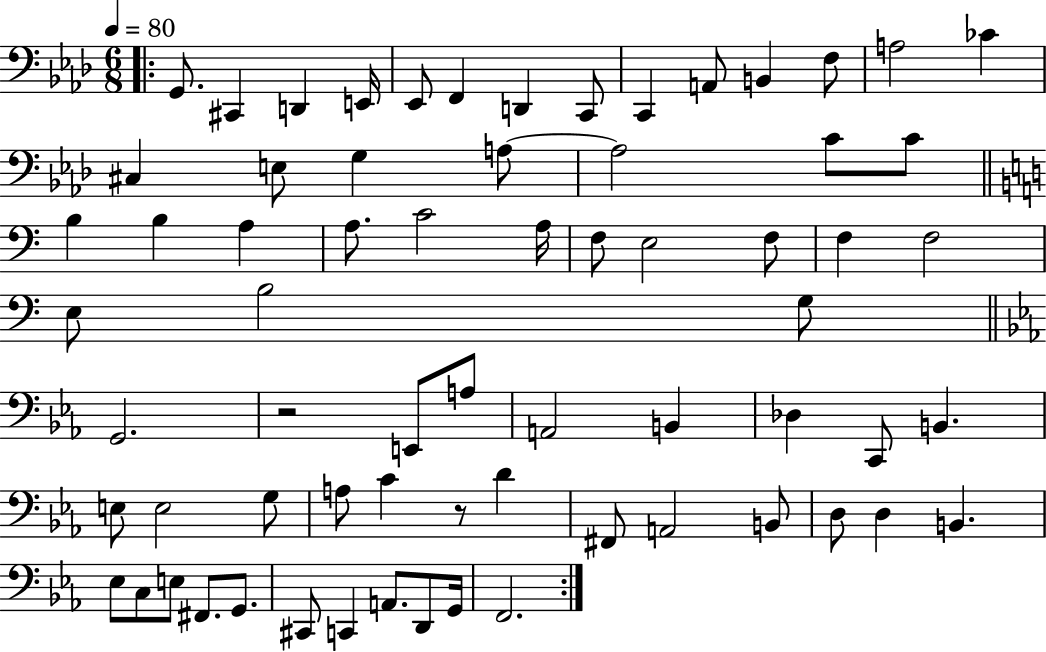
{
  \clef bass
  \numericTimeSignature
  \time 6/8
  \key aes \major
  \tempo 4 = 80
  \repeat volta 2 { \bar ".|:" g,8. cis,4 d,4 e,16 | ees,8 f,4 d,4 c,8 | c,4 a,8 b,4 f8 | a2 ces'4 | \break cis4 e8 g4 a8~ | a2 c'8 c'8 | \bar "||" \break \key a \minor b4 b4 a4 | a8. c'2 a16 | f8 e2 f8 | f4 f2 | \break e8 b2 g8 | \bar "||" \break \key ees \major g,2. | r2 e,8 a8 | a,2 b,4 | des4 c,8 b,4. | \break e8 e2 g8 | a8 c'4 r8 d'4 | fis,8 a,2 b,8 | d8 d4 b,4. | \break ees8 c8 e8 fis,8. g,8. | cis,8 c,4 a,8. d,8 g,16 | f,2. | }
}